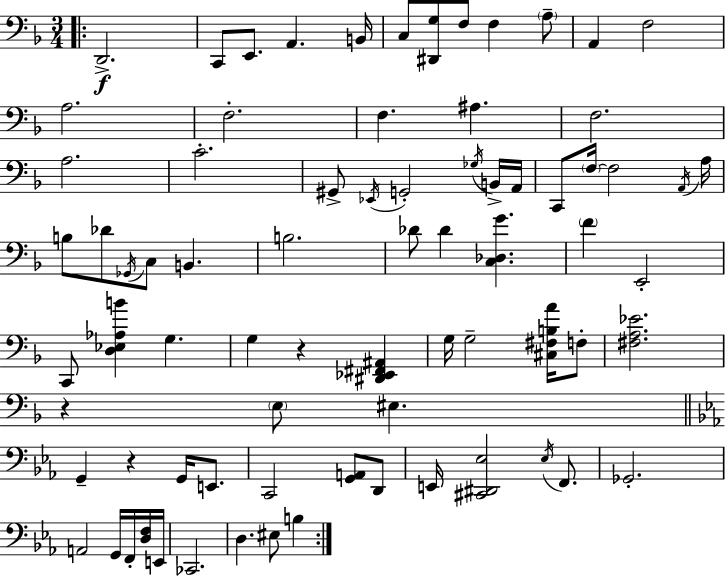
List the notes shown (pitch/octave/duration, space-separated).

D2/h. C2/e E2/e. A2/q. B2/s C3/e [D#2,G3]/e F3/e F3/q A3/e A2/q F3/h A3/h. F3/h. F3/q. A#3/q. F3/h. A3/h. C4/h. G#2/e {Eb2/s} G2/h {Gb3/s} B2/s A2/s C2/e F3/s F3/h {A2/s} A3/s B3/e Db4/e {Gb2/s} C3/e B2/q. B3/h. Db4/e Db4/q [C3,Db3,G4]/q. F4/q E2/h C2/e [D3,Eb3,Ab3,B4]/q G3/q. G3/q R/q [D#2,Eb2,F#2,A#2]/q G3/s G3/h [C#3,F#3,B3,A4]/s F3/e [F#3,A3,Eb4]/h. R/q E3/e E#3/q. G2/q R/q G2/s E2/e. C2/h [G2,A2]/e D2/e E2/s [C#2,D#2,Eb3]/h {Eb3/s} F2/e. Gb2/h. A2/h G2/s F2/s [D3,F3]/s E2/s Cb2/h. D3/q. E#3/e B3/q